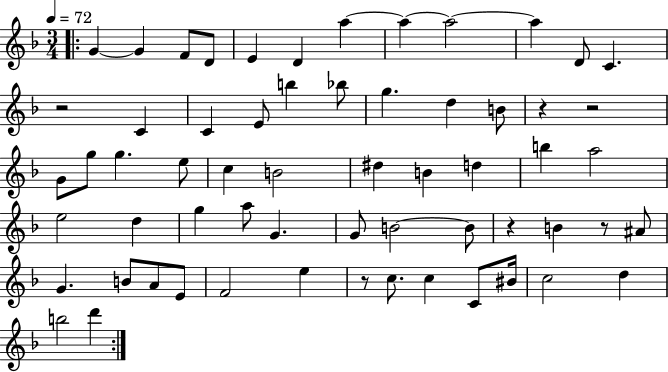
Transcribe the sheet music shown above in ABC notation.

X:1
T:
M:3/4
L:1/8
Q:1/4=72
K:F
|: G2- G2 F D | E2 D2 a2- | a2- a4- | a2 D C3 |
z4 C2 | C2 E =b2 _b | g3 d2 =B | z2 z4 |
G g g3 e | c2 =B4 | ^d2 =B2 =d2 | =b2 a4 |
e4 d2 | g2 a G3 | G =B4- =B | z2 =B2 z ^A |
G3 =B A E | F4 e2 | z c3/2 c2 C ^B/2 | c4 d2 |
=b4 d'2 :|